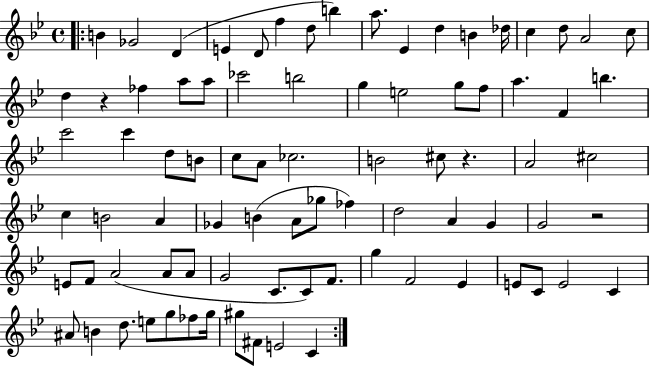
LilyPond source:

{
  \clef treble
  \time 4/4
  \defaultTimeSignature
  \key bes \major
  \repeat volta 2 { \bar ".|:" b'4 ges'2 d'4( | e'4 d'8 f''4 d''8 b''4) | a''8. ees'4 d''4 b'4 des''16 | c''4 d''8 a'2 c''8 | \break d''4 r4 fes''4 a''8 a''8 | ces'''2 b''2 | g''4 e''2 g''8 f''8 | a''4. f'4 b''4. | \break c'''2 c'''4 d''8 b'8 | c''8 a'8 ces''2. | b'2 cis''8 r4. | a'2 cis''2 | \break c''4 b'2 a'4 | ges'4 b'4( a'8 ges''8 fes''4) | d''2 a'4 g'4 | g'2 r2 | \break e'8 f'8 a'2( a'8 a'8 | g'2 c'8. c'8) f'8. | g''4 f'2 ees'4 | e'8 c'8 e'2 c'4 | \break ais'8 b'4 d''8. e''8 g''8 fes''8 g''16 | gis''8 fis'8 e'2 c'4 | }
}